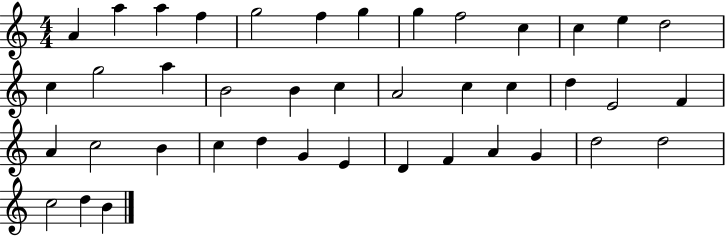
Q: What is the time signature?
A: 4/4